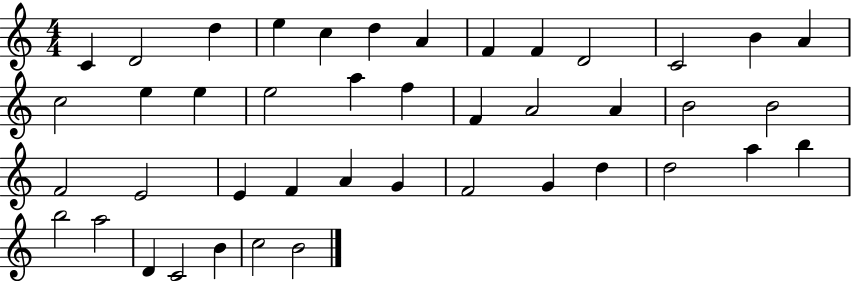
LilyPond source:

{
  \clef treble
  \numericTimeSignature
  \time 4/4
  \key c \major
  c'4 d'2 d''4 | e''4 c''4 d''4 a'4 | f'4 f'4 d'2 | c'2 b'4 a'4 | \break c''2 e''4 e''4 | e''2 a''4 f''4 | f'4 a'2 a'4 | b'2 b'2 | \break f'2 e'2 | e'4 f'4 a'4 g'4 | f'2 g'4 d''4 | d''2 a''4 b''4 | \break b''2 a''2 | d'4 c'2 b'4 | c''2 b'2 | \bar "|."
}